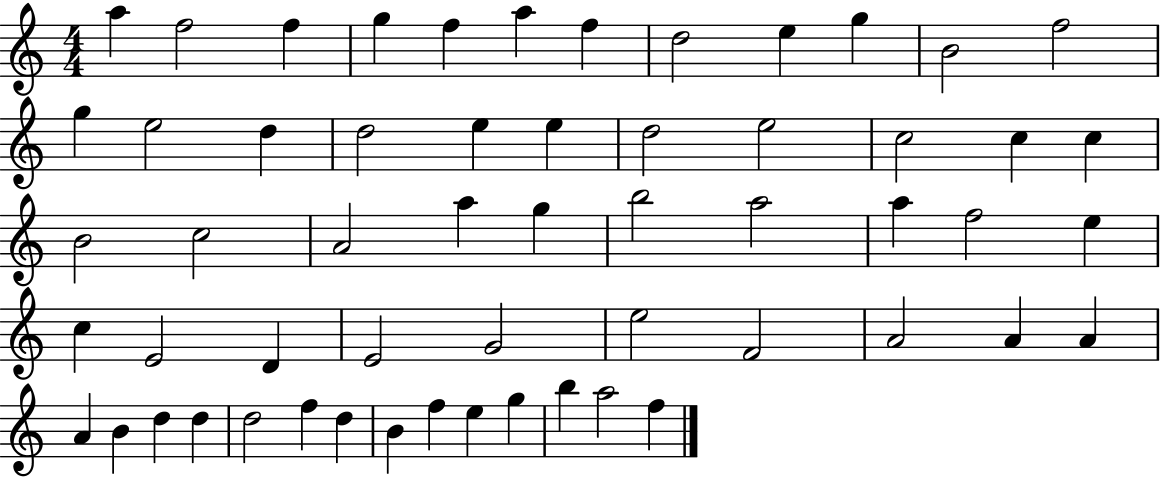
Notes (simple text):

A5/q F5/h F5/q G5/q F5/q A5/q F5/q D5/h E5/q G5/q B4/h F5/h G5/q E5/h D5/q D5/h E5/q E5/q D5/h E5/h C5/h C5/q C5/q B4/h C5/h A4/h A5/q G5/q B5/h A5/h A5/q F5/h E5/q C5/q E4/h D4/q E4/h G4/h E5/h F4/h A4/h A4/q A4/q A4/q B4/q D5/q D5/q D5/h F5/q D5/q B4/q F5/q E5/q G5/q B5/q A5/h F5/q